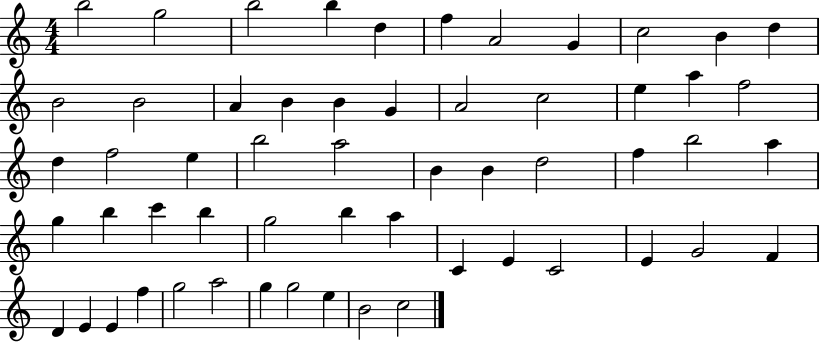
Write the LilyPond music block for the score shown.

{
  \clef treble
  \numericTimeSignature
  \time 4/4
  \key c \major
  b''2 g''2 | b''2 b''4 d''4 | f''4 a'2 g'4 | c''2 b'4 d''4 | \break b'2 b'2 | a'4 b'4 b'4 g'4 | a'2 c''2 | e''4 a''4 f''2 | \break d''4 f''2 e''4 | b''2 a''2 | b'4 b'4 d''2 | f''4 b''2 a''4 | \break g''4 b''4 c'''4 b''4 | g''2 b''4 a''4 | c'4 e'4 c'2 | e'4 g'2 f'4 | \break d'4 e'4 e'4 f''4 | g''2 a''2 | g''4 g''2 e''4 | b'2 c''2 | \break \bar "|."
}